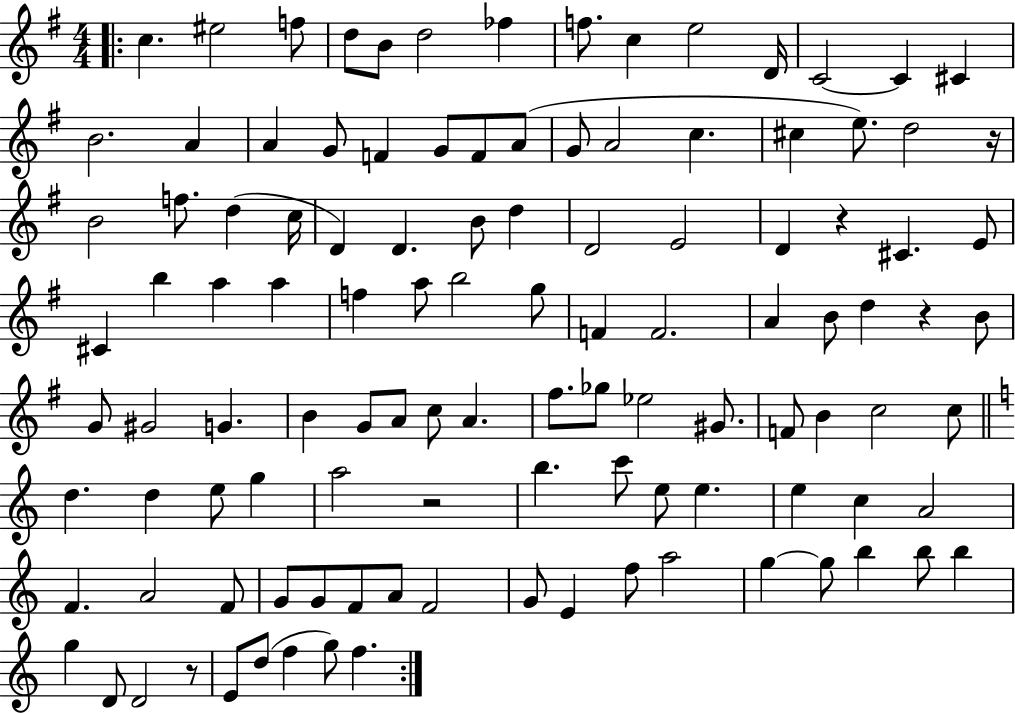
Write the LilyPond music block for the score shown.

{
  \clef treble
  \numericTimeSignature
  \time 4/4
  \key g \major
  \repeat volta 2 { \bar ".|:" c''4. eis''2 f''8 | d''8 b'8 d''2 fes''4 | f''8. c''4 e''2 d'16 | c'2~ c'4 cis'4 | \break b'2. a'4 | a'4 g'8 f'4 g'8 f'8 a'8( | g'8 a'2 c''4. | cis''4 e''8.) d''2 r16 | \break b'2 f''8. d''4( c''16 | d'4) d'4. b'8 d''4 | d'2 e'2 | d'4 r4 cis'4. e'8 | \break cis'4 b''4 a''4 a''4 | f''4 a''8 b''2 g''8 | f'4 f'2. | a'4 b'8 d''4 r4 b'8 | \break g'8 gis'2 g'4. | b'4 g'8 a'8 c''8 a'4. | fis''8. ges''8 ees''2 gis'8. | f'8 b'4 c''2 c''8 | \break \bar "||" \break \key c \major d''4. d''4 e''8 g''4 | a''2 r2 | b''4. c'''8 e''8 e''4. | e''4 c''4 a'2 | \break f'4. a'2 f'8 | g'8 g'8 f'8 a'8 f'2 | g'8 e'4 f''8 a''2 | g''4~ g''8 b''4 b''8 b''4 | \break g''4 d'8 d'2 r8 | e'8 d''8( f''4 g''8) f''4. | }
}